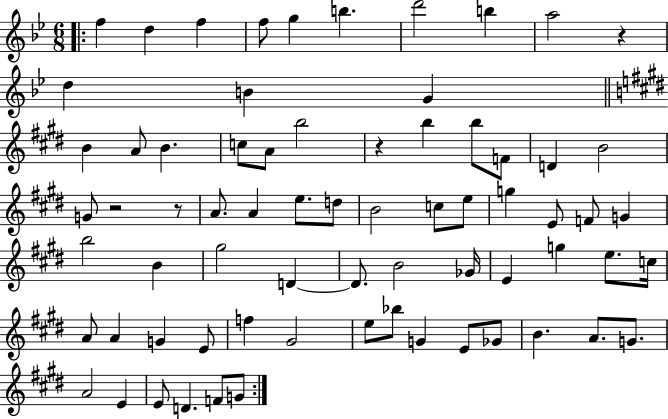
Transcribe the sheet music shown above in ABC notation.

X:1
T:
M:6/8
L:1/8
K:Bb
|: f2 d2 f2 | f g2 =b3 | d'4 =b2 | a4 z2 |
d2 =B2 G2 ||
K:E
B2 A B3 | =c A b4 | z2 b2 b =F | =D2 B4 |
=G z4 z | A3/2 A2 e3/2 =d | B4 =c e | =g2 E =F =G2 |
b4 B2 | g4 =D2- | =D3/2 B4 _G/2 | E2 =g2 e3/2 =c/2 |
A A2 =G2 E | =f2 G4 | e _b =G2 E _G | B3 A3/2 =G3/2 |
A4 E2 | E =D3 =F =G :|